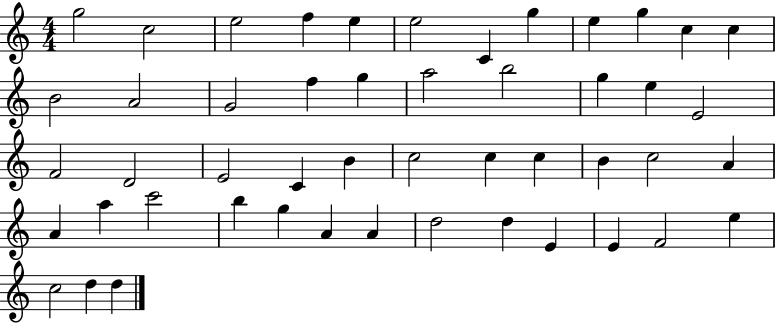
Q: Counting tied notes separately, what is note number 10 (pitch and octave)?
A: G5